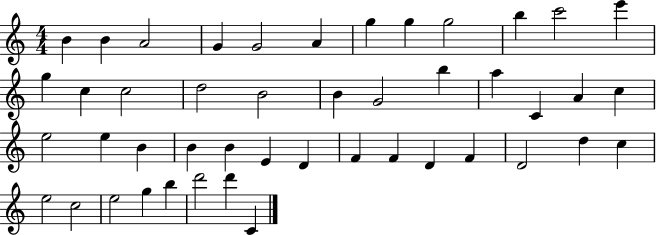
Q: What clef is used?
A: treble